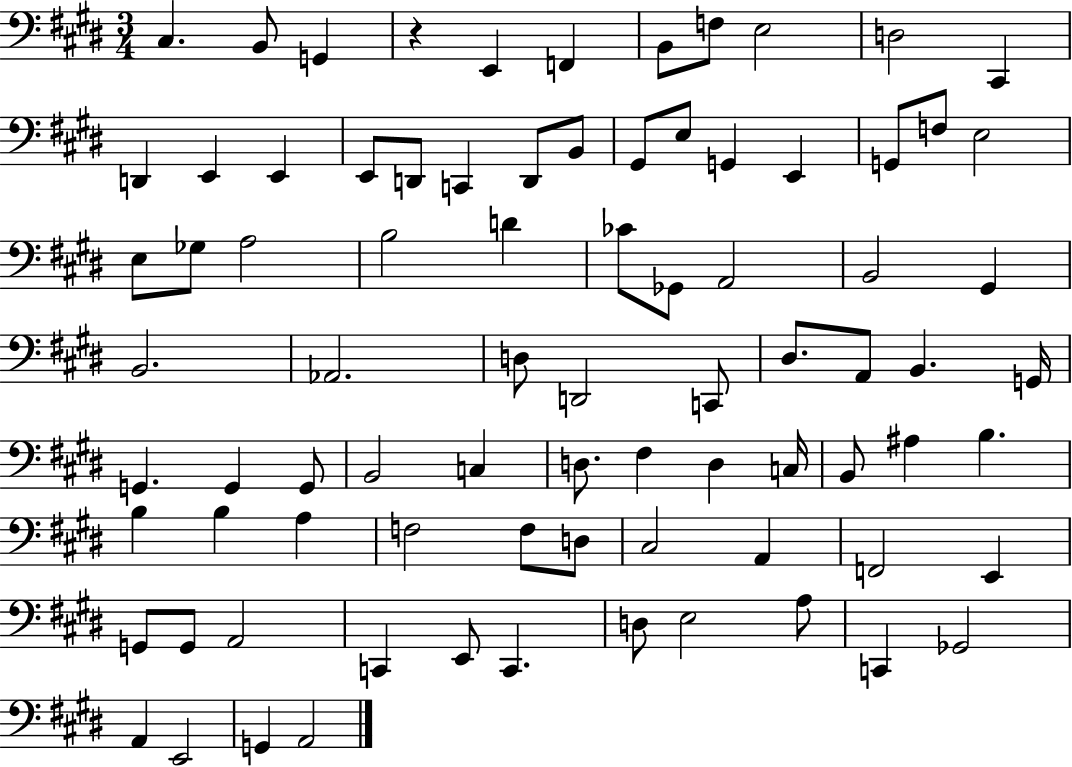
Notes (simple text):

C#3/q. B2/e G2/q R/q E2/q F2/q B2/e F3/e E3/h D3/h C#2/q D2/q E2/q E2/q E2/e D2/e C2/q D2/e B2/e G#2/e E3/e G2/q E2/q G2/e F3/e E3/h E3/e Gb3/e A3/h B3/h D4/q Cb4/e Gb2/e A2/h B2/h G#2/q B2/h. Ab2/h. D3/e D2/h C2/e D#3/e. A2/e B2/q. G2/s G2/q. G2/q G2/e B2/h C3/q D3/e. F#3/q D3/q C3/s B2/e A#3/q B3/q. B3/q B3/q A3/q F3/h F3/e D3/e C#3/h A2/q F2/h E2/q G2/e G2/e A2/h C2/q E2/e C2/q. D3/e E3/h A3/e C2/q Gb2/h A2/q E2/h G2/q A2/h